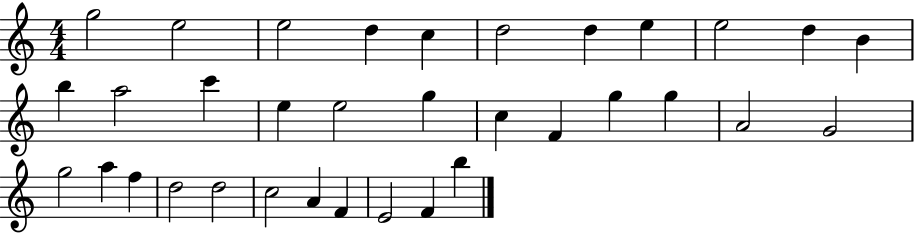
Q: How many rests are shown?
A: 0